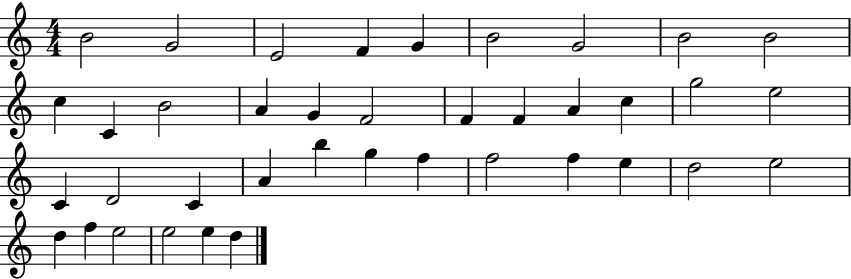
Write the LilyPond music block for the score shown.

{
  \clef treble
  \numericTimeSignature
  \time 4/4
  \key c \major
  b'2 g'2 | e'2 f'4 g'4 | b'2 g'2 | b'2 b'2 | \break c''4 c'4 b'2 | a'4 g'4 f'2 | f'4 f'4 a'4 c''4 | g''2 e''2 | \break c'4 d'2 c'4 | a'4 b''4 g''4 f''4 | f''2 f''4 e''4 | d''2 e''2 | \break d''4 f''4 e''2 | e''2 e''4 d''4 | \bar "|."
}